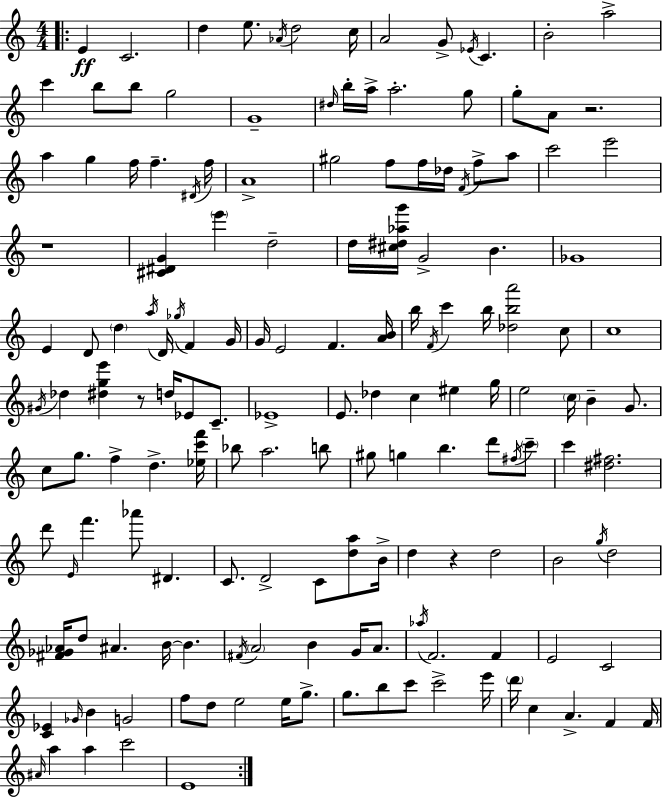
{
  \clef treble
  \numericTimeSignature
  \time 4/4
  \key a \minor
  \repeat volta 2 { \bar ".|:" e'4\ff c'2. | d''4 e''8. \acciaccatura { aes'16 } d''2 c''16 | a'2 g'8-> \acciaccatura { ees'16 } c'4. | b'2-. a''2-> | \break c'''4 b''8 b''8 g''2 | g'1-- | \grace { dis''16 } b''16-. a''16-> a''2.-. g''8 | g''8-. a'8 r2. | \break a''4 g''4 f''16 f''4.-- \acciaccatura { dis'16 } f''16 | a'1-> | gis''2 f''8 f''16 des''16 \acciaccatura { f'16 } f''8-> a''8 | c'''2 e'''2 | \break r1 | <cis' dis' g'>4 \parenthesize e'''4 d''2-- | d''16 <cis'' dis'' aes'' g'''>16 g'2-> b'4. | ges'1 | \break e'4 d'8 \parenthesize d''4 \acciaccatura { a''16 } d'16 \acciaccatura { ges''16 } f'4 g'16 | g'16 e'2 f'4. <a' b'>16 | b''16 \acciaccatura { f'16 } c'''4 b''16 <des'' b'' a'''>2 c''8 | c''1 | \break \acciaccatura { gis'16 } des''4 <dis'' g'' e'''>4 r8 d''16 ees'8 c'8.-- | ees'1-> | e'8. des''4 c''4 eis''4 g''16 | e''2 \parenthesize c''16 b'4-- g'8. | \break c''8 g''8. f''4-> d''4.-> <ees'' c''' f'''>16 | bes''8 a''2. b''8 | gis''8 g''4 b''4. d'''8 \acciaccatura { fis''16 } \parenthesize c'''8-- | c'''4 <dis'' fis''>2. | \break d'''8 \grace { e'16 } f'''4. aes'''8 dis'4. | c'8. d'2-> c'8 <d'' a''>8 b'16-> | d''4 r4 d''2 | b'2 \acciaccatura { g''16 } d''2 | \break <fis' ges' aes'>16 d''8 ais'4. b'16~ b'4. | \acciaccatura { fis'16 } \parenthesize a'2 b'4 g'16 a'8. | \acciaccatura { aes''16 } f'2. f'4 | e'2 c'2 | \break <c' ees'>4 \grace { ges'16 } b'4 g'2 | f''8 d''8 e''2 e''16 g''8.-> | g''8. b''8 c'''8 c'''2-> e'''16 | \parenthesize d'''16 c''4 a'4.-> f'4 f'16 | \break \grace { ais'16 } a''4 a''4 c'''2 | e'1 | }
}